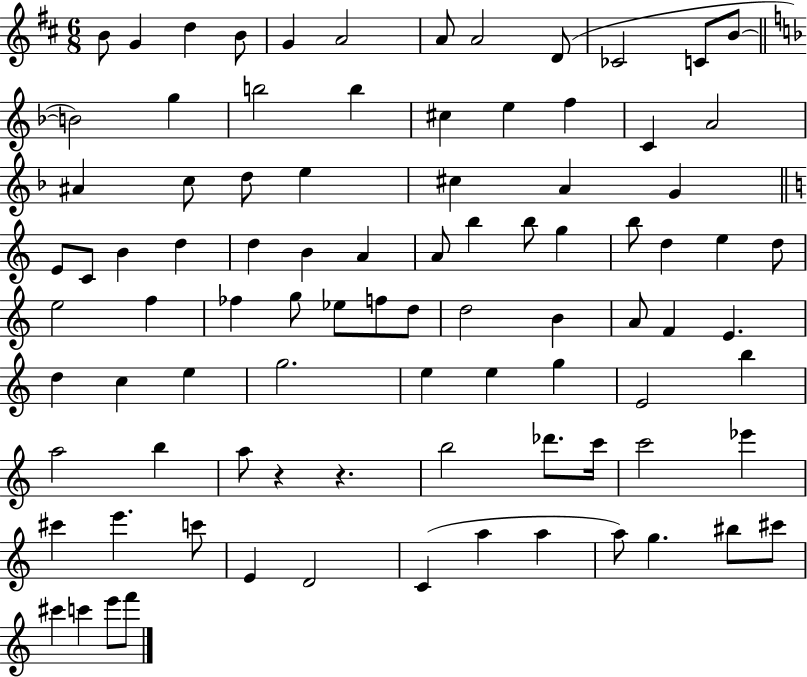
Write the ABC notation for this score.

X:1
T:
M:6/8
L:1/8
K:D
B G2 d2 B | G2 A4 | A A4 (D | _C4 =C B- ||
K:F
=B4) g2 | =b4 =b2 | ^c2 e2 f2 | C2 A4 |
^A2 c d e2 | ^c2 A2 G2 ||
K:Am
E C B2 d2 | d2 B2 A2 | A b2 b g2 | b d2 e2 d |
e4 f2 | _f2 g _e =f d | d4 B2 | A F2 E3 |
d2 c2 e2 | g6 | e2 e2 g2 | E4 b2 |
a4 b2 | a z2 z3 | b4 _d'3/2 c'/2 | c'4 _e'2 |
^c'2 e'3 =c' | E2 D4 | (C2 a2 a2 | a) g3 ^b ^c' |
^c'2 =c'2 e' f' |]